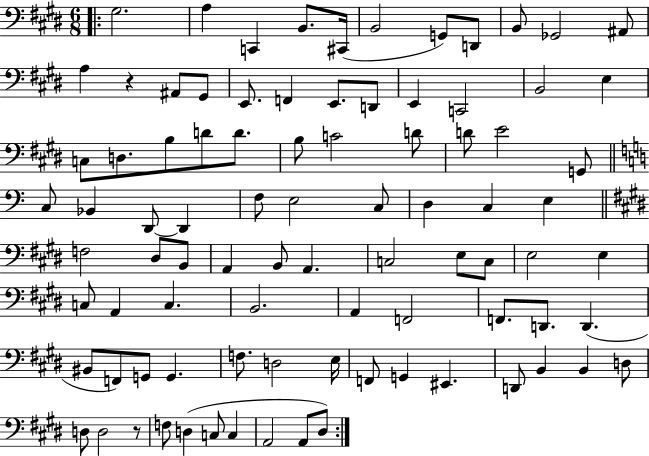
{
  \clef bass
  \numericTimeSignature
  \time 6/8
  \key e \major
  \repeat volta 2 { \bar ".|:" gis2. | a4 c,4 b,8. cis,16( | b,2 g,8) d,8 | b,8 ges,2 ais,8 | \break a4 r4 ais,8 gis,8 | e,8. f,4 e,8. d,8 | e,4 c,2 | b,2 e4 | \break c8 d8. b8 d'8 d'8. | b8 c'2 d'8 | d'8 e'2 g,8 | \bar "||" \break \key c \major c8 bes,4 d,8~ d,4 | f8 e2 c8 | d4 c4 e4 | \bar "||" \break \key e \major f2 dis8 b,8 | a,4 b,8 a,4. | c2 e8 c8 | e2 e4 | \break c8 a,4 c4. | b,2. | a,4 f,2 | f,8. d,8. d,4.( | \break bis,8 f,8) g,8 g,4. | f8. d2 e16 | f,8 g,4 eis,4. | d,8 b,4 b,4 d8 | \break d8 d2 r8 | f8 d4( c8 c4 | a,2 a,8 dis8) | }
}